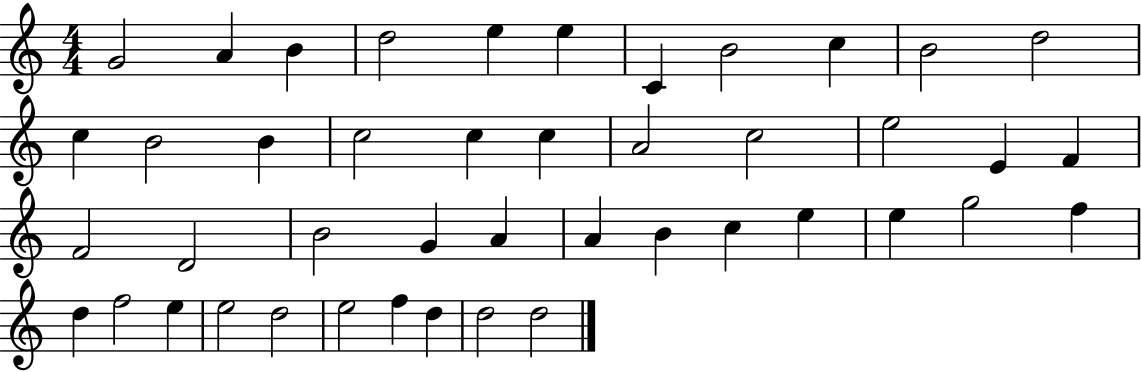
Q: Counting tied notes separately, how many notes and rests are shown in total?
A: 44